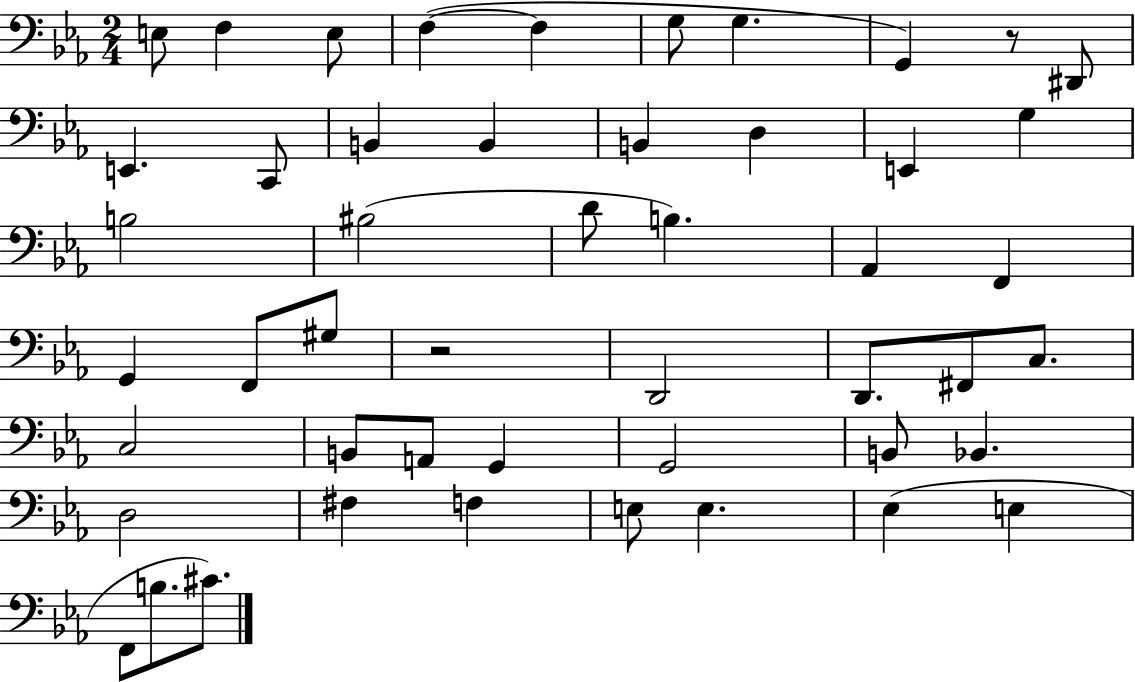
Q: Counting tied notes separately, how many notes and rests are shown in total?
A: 49